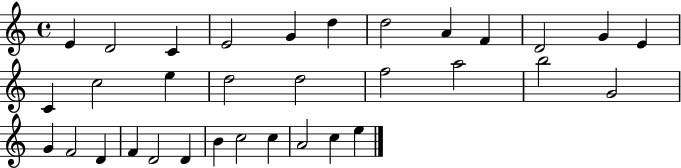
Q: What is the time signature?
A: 4/4